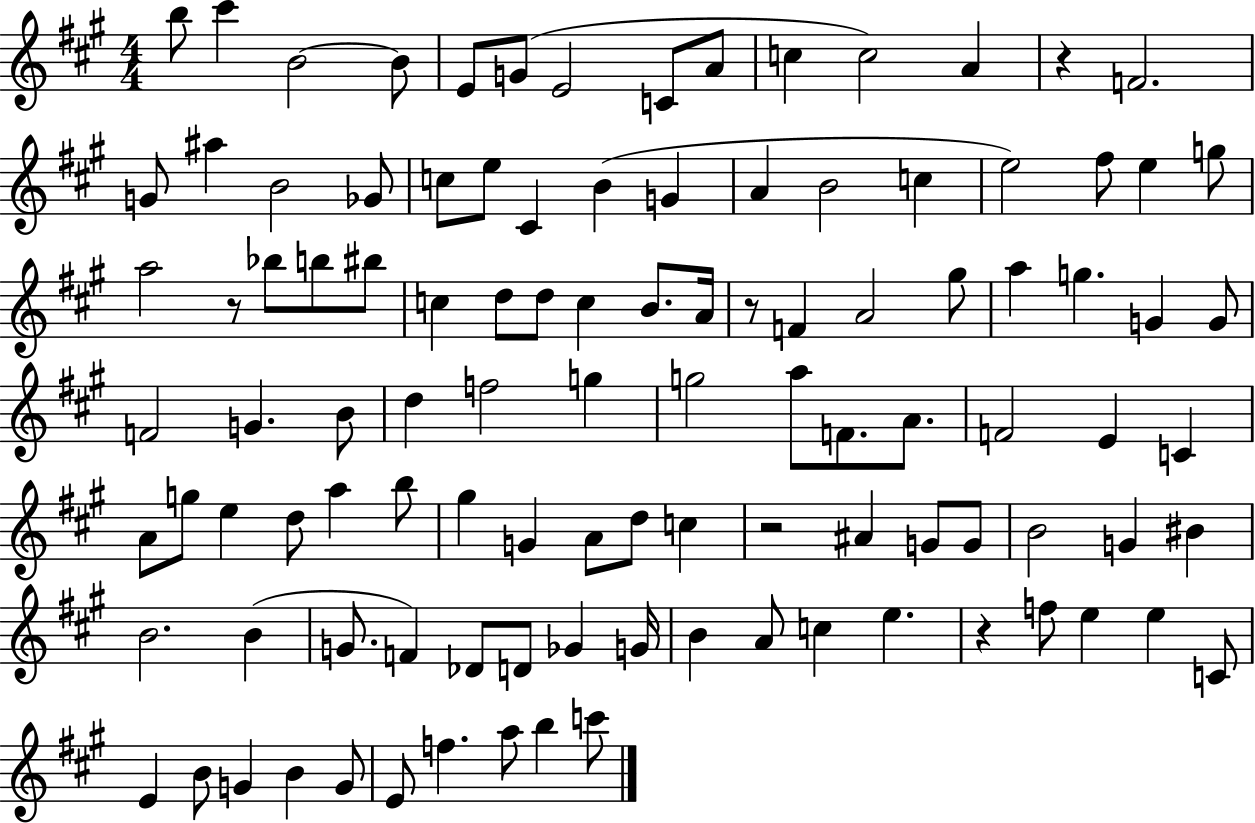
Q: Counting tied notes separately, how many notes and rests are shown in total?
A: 107